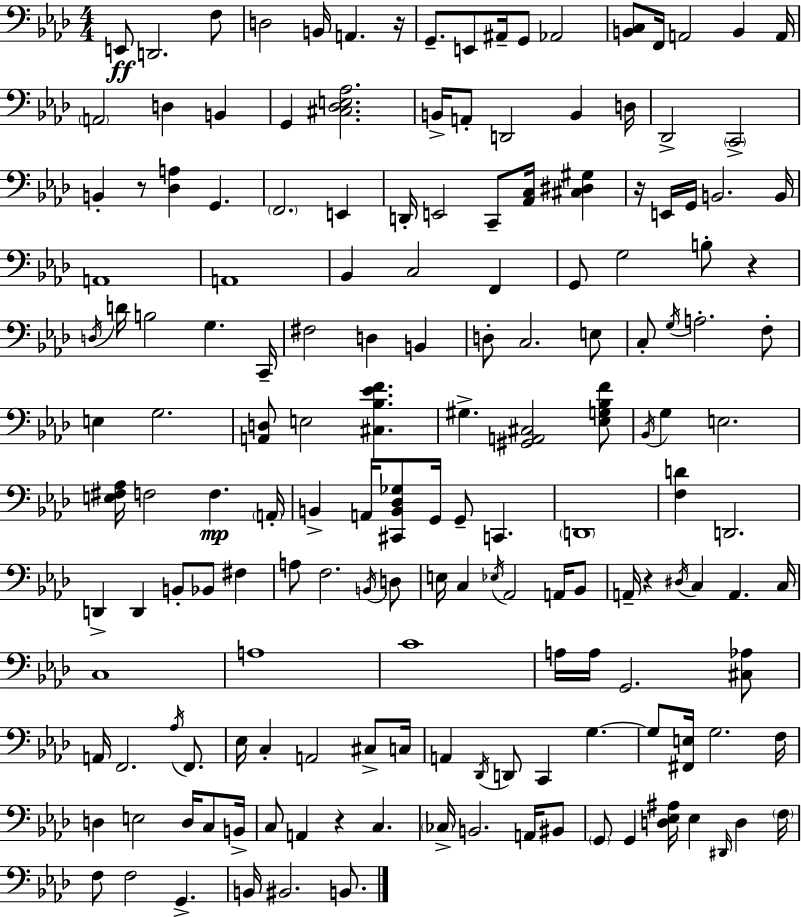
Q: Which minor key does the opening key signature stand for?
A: F minor